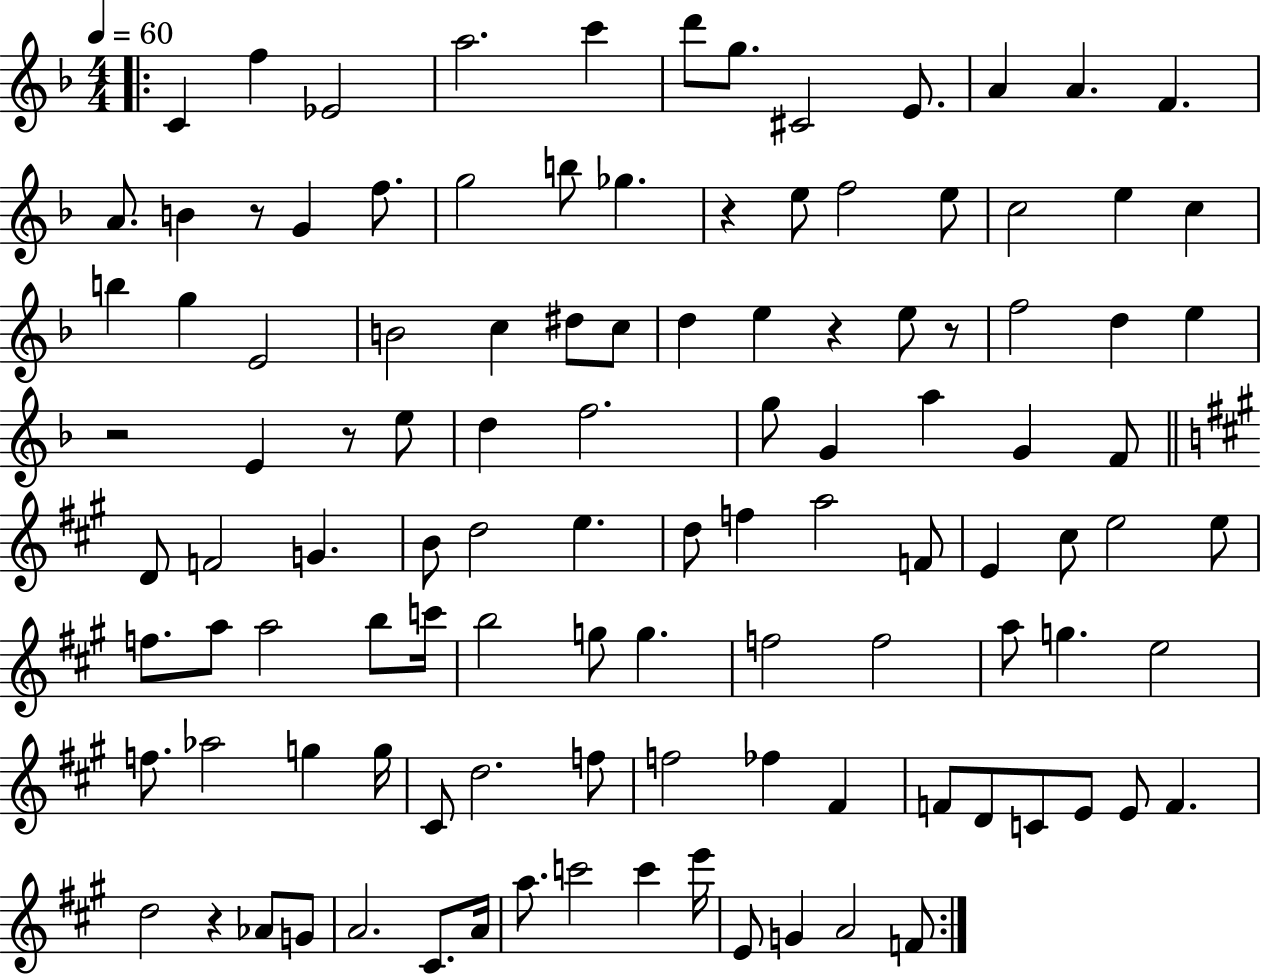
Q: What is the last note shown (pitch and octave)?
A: F4